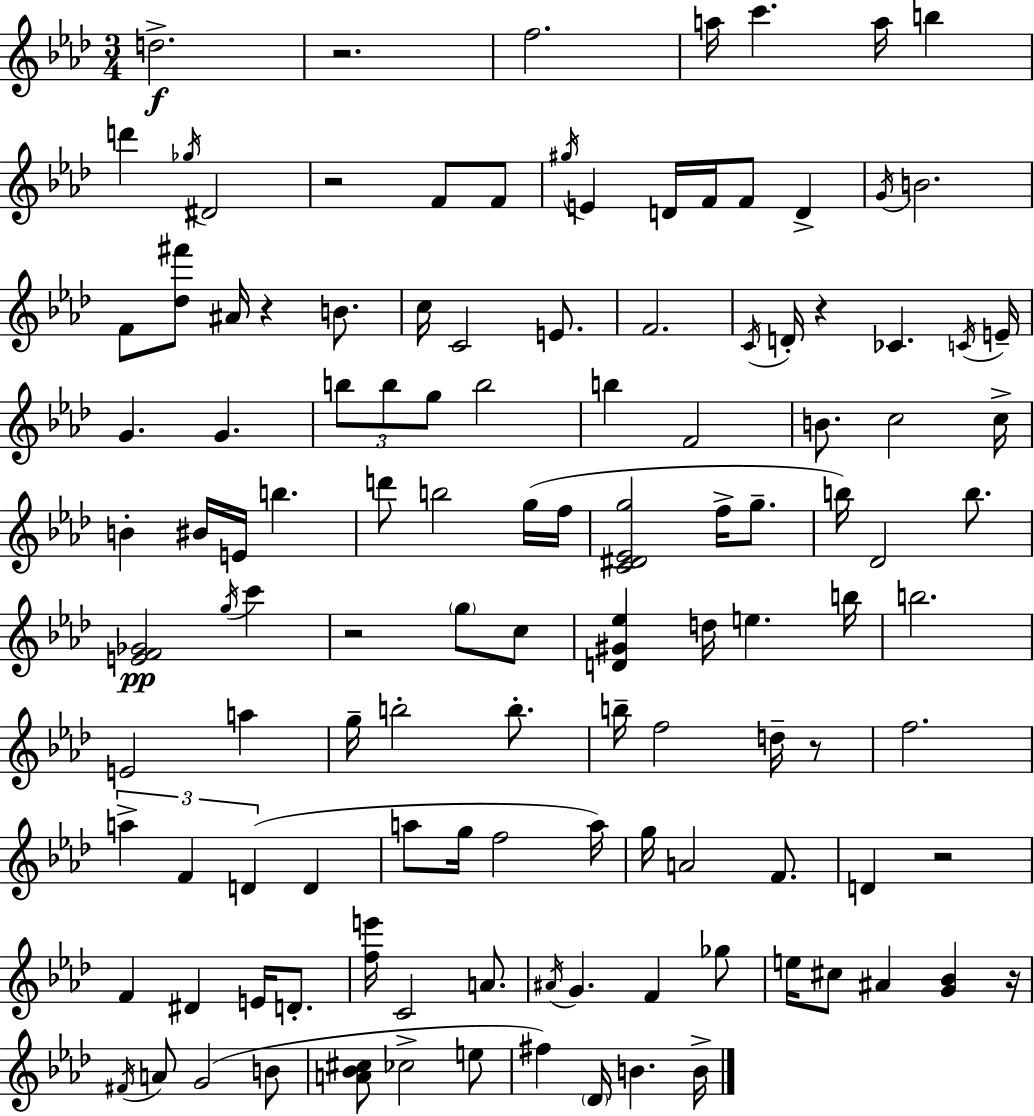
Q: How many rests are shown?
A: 8